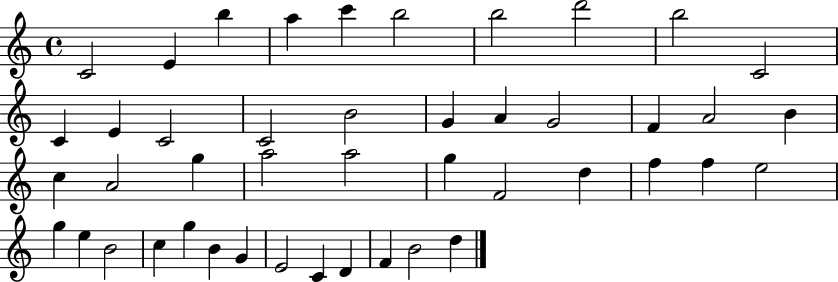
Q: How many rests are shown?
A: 0